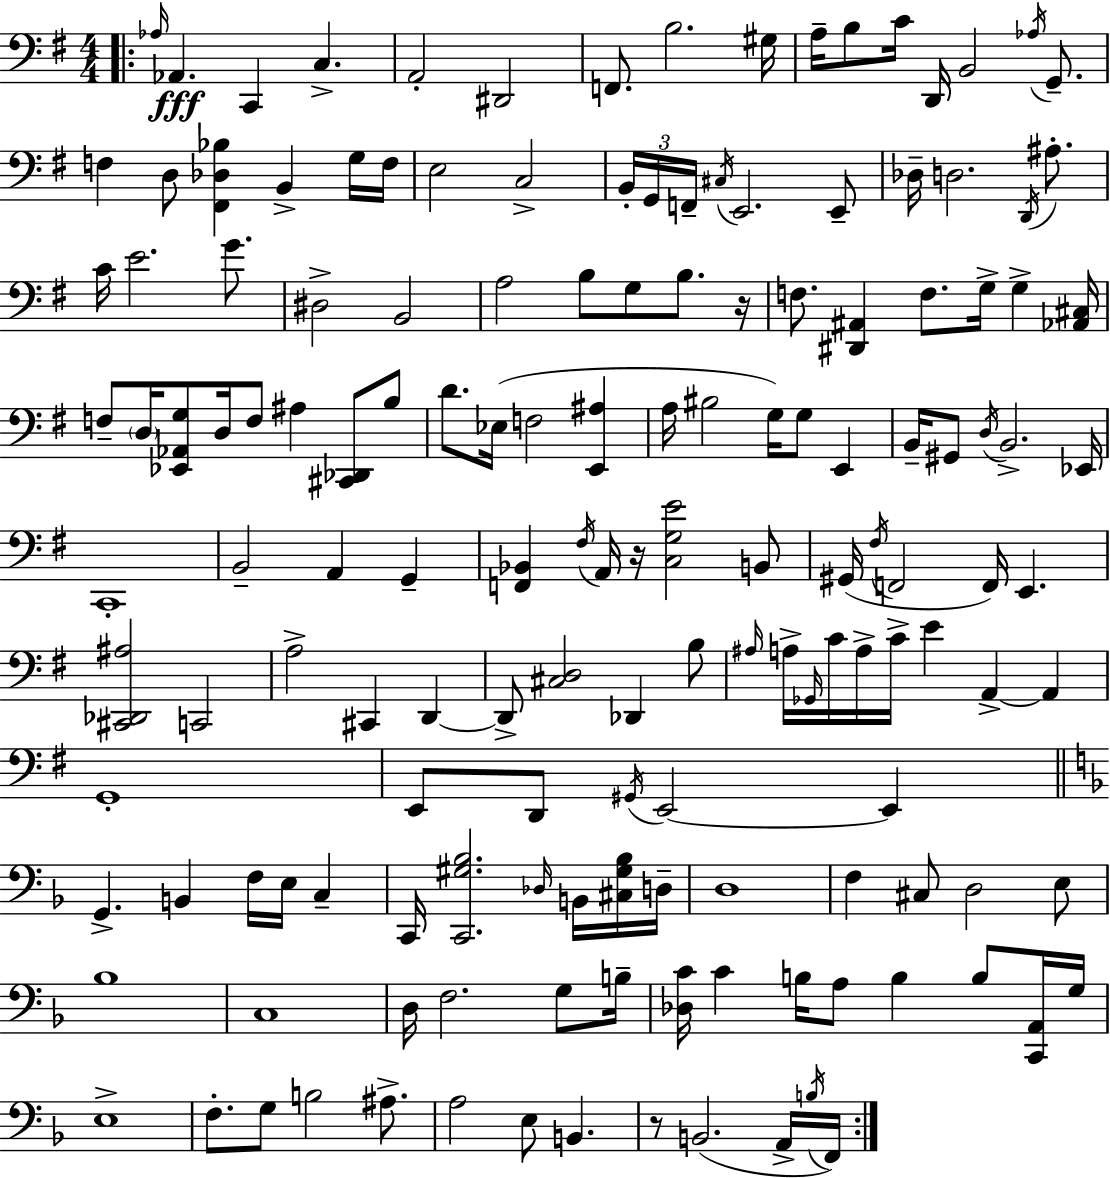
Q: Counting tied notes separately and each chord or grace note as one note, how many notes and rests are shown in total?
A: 154